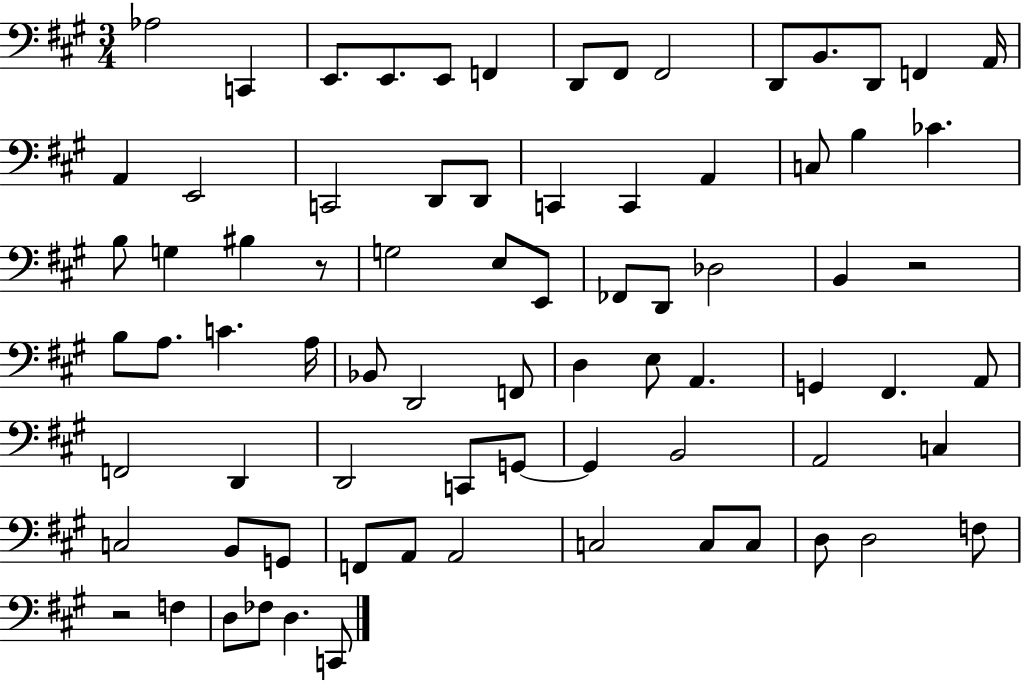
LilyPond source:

{
  \clef bass
  \numericTimeSignature
  \time 3/4
  \key a \major
  aes2 c,4 | e,8. e,8. e,8 f,4 | d,8 fis,8 fis,2 | d,8 b,8. d,8 f,4 a,16 | \break a,4 e,2 | c,2 d,8 d,8 | c,4 c,4 a,4 | c8 b4 ces'4. | \break b8 g4 bis4 r8 | g2 e8 e,8 | fes,8 d,8 des2 | b,4 r2 | \break b8 a8. c'4. a16 | bes,8 d,2 f,8 | d4 e8 a,4. | g,4 fis,4. a,8 | \break f,2 d,4 | d,2 c,8 g,8~ | g,4 b,2 | a,2 c4 | \break c2 b,8 g,8 | f,8 a,8 a,2 | c2 c8 c8 | d8 d2 f8 | \break r2 f4 | d8 fes8 d4. c,8 | \bar "|."
}